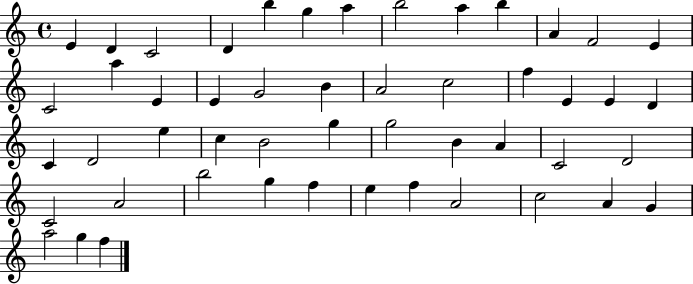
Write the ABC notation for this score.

X:1
T:
M:C
L:1/8
K:C
E2 D2 C4 | D2 b2 g2 a2 | b4 a2 b2 | A2 F4 E2 |
C4 a2 E2 | E2 G4 B2 | A4 c4 | f2 E2 E2 D2 |
C2 D4 e2 | c2 B4 g2 | g4 B2 A2 | C4 D4 |
C4 A4 | b4 g2 f2 | e2 f2 A4 | c4 A2 G2 |
a4 g2 f2 |]